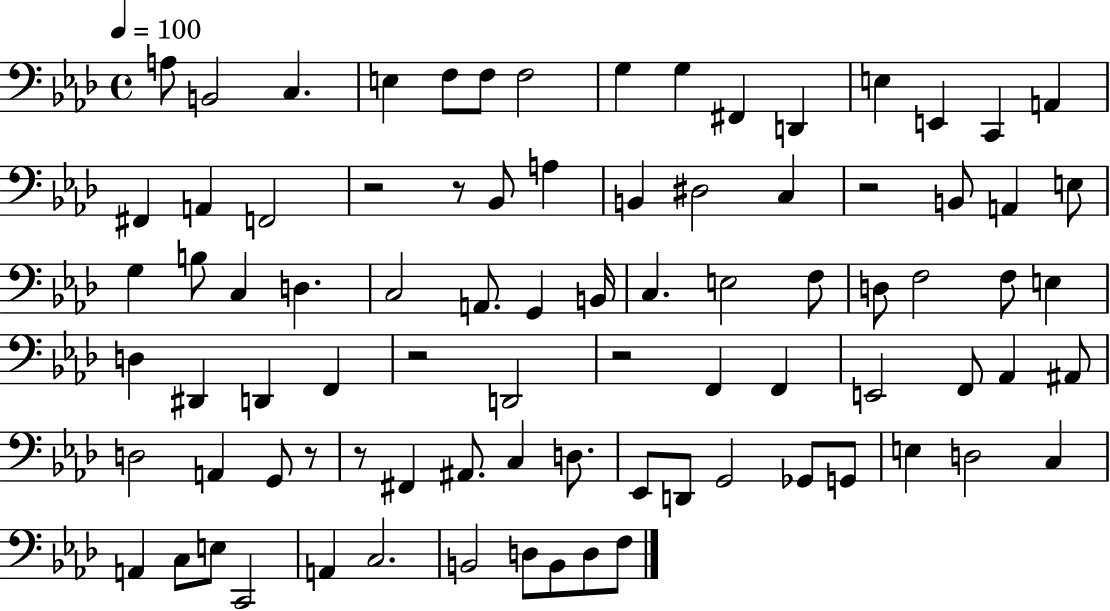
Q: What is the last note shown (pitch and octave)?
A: F3